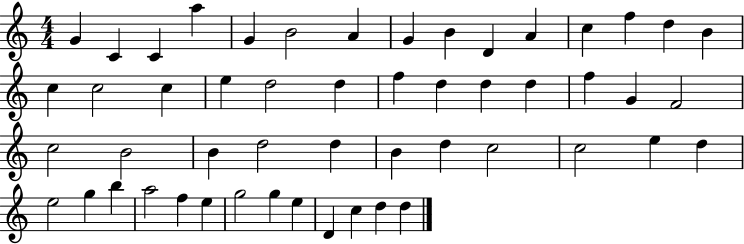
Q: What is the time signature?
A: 4/4